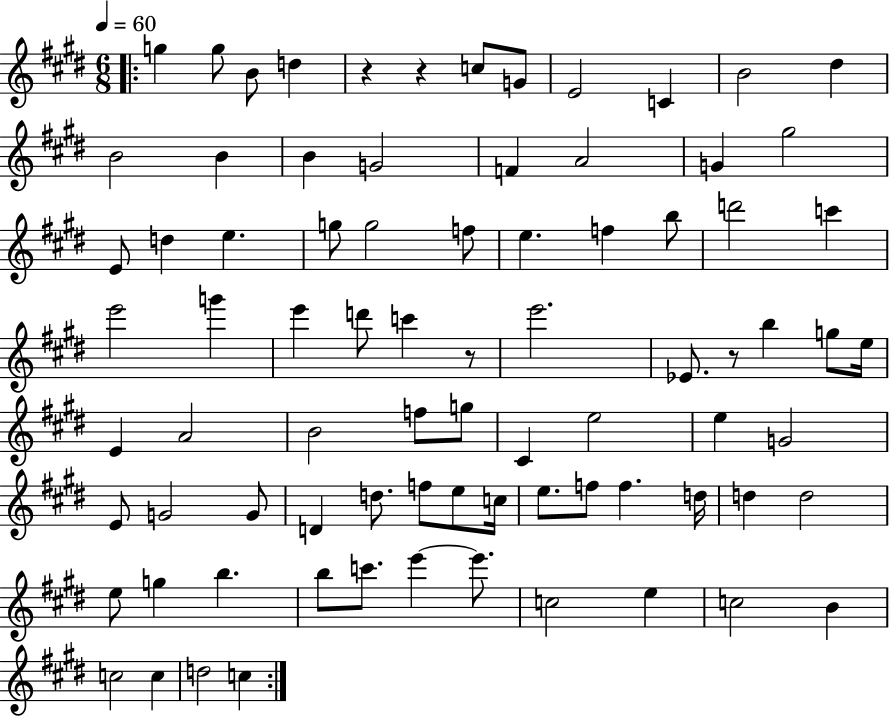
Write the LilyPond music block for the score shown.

{
  \clef treble
  \numericTimeSignature
  \time 6/8
  \key e \major
  \tempo 4 = 60
  \repeat volta 2 { \bar ".|:" g''4 g''8 b'8 d''4 | r4 r4 c''8 g'8 | e'2 c'4 | b'2 dis''4 | \break b'2 b'4 | b'4 g'2 | f'4 a'2 | g'4 gis''2 | \break e'8 d''4 e''4. | g''8 g''2 f''8 | e''4. f''4 b''8 | d'''2 c'''4 | \break e'''2 g'''4 | e'''4 d'''8 c'''4 r8 | e'''2. | ees'8. r8 b''4 g''8 e''16 | \break e'4 a'2 | b'2 f''8 g''8 | cis'4 e''2 | e''4 g'2 | \break e'8 g'2 g'8 | d'4 d''8. f''8 e''8 c''16 | e''8. f''8 f''4. d''16 | d''4 d''2 | \break e''8 g''4 b''4. | b''8 c'''8. e'''4~ e'''8. | c''2 e''4 | c''2 b'4 | \break c''2 c''4 | d''2 c''4 | }
}